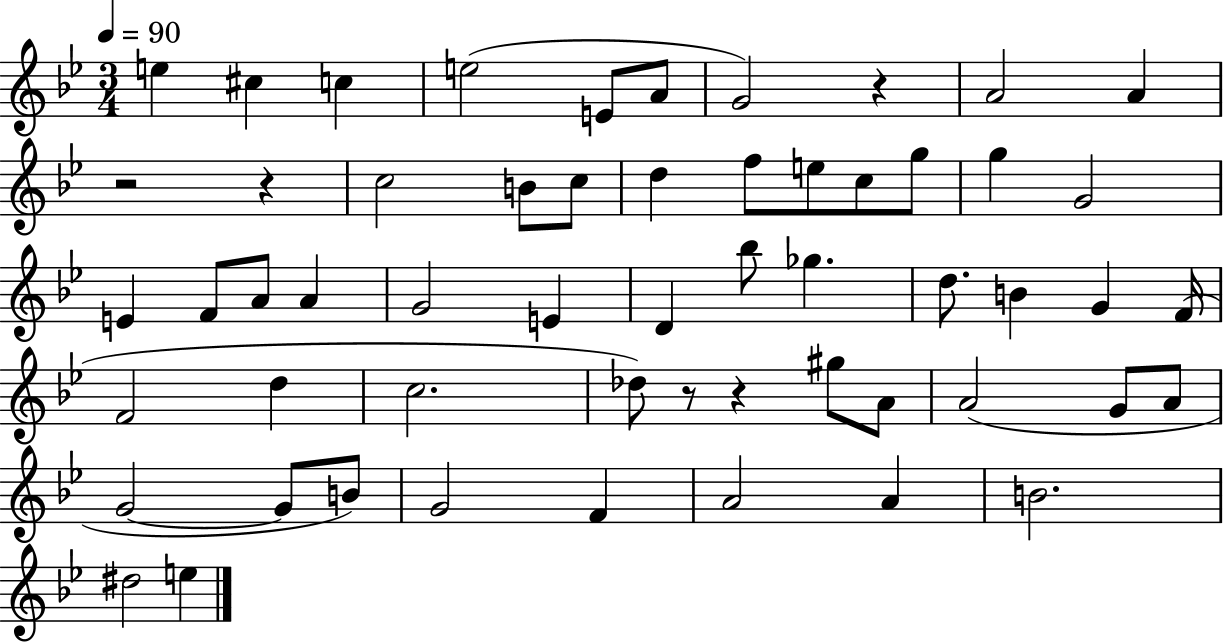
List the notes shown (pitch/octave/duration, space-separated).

E5/q C#5/q C5/q E5/h E4/e A4/e G4/h R/q A4/h A4/q R/h R/q C5/h B4/e C5/e D5/q F5/e E5/e C5/e G5/e G5/q G4/h E4/q F4/e A4/e A4/q G4/h E4/q D4/q Bb5/e Gb5/q. D5/e. B4/q G4/q F4/s F4/h D5/q C5/h. Db5/e R/e R/q G#5/e A4/e A4/h G4/e A4/e G4/h G4/e B4/e G4/h F4/q A4/h A4/q B4/h. D#5/h E5/q